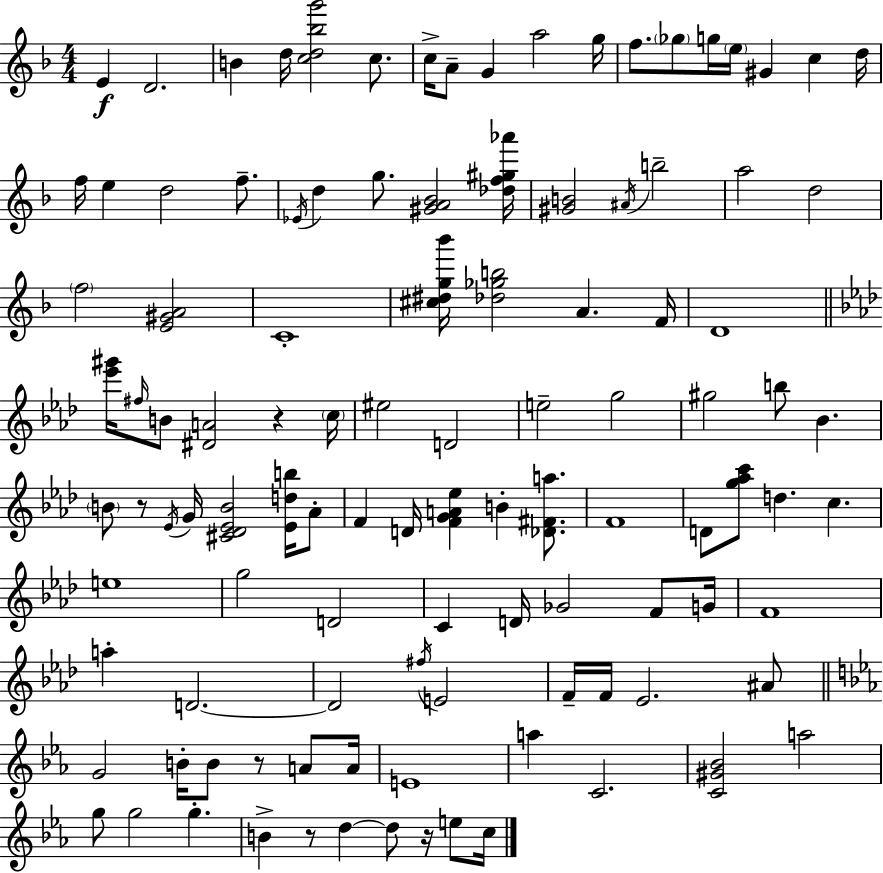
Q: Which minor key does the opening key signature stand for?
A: D minor